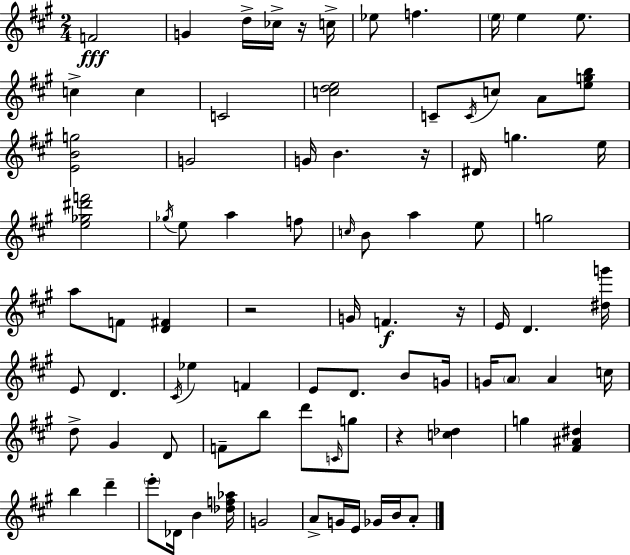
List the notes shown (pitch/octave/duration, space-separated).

F4/h G4/q D5/s Cb5/s R/s C5/s Eb5/e F5/q. E5/s E5/q E5/e. C5/q C5/q C4/h [C5,D5,E5]/h C4/e {C4/s} C5/e A4/e [E5,G5,B5]/e [E4,B4,G5]/h G4/h G4/s B4/q. R/s D#4/s G5/q. E5/s [E5,Gb5,D#6,F6]/h {Gb5/s} E5/e A5/q F5/e {C5/s} B4/e A5/q E5/e G5/h A5/e F4/e [D4,F#4]/q R/h G4/s F4/q. R/s E4/s D4/q. [D#5,G6]/s E4/e D4/q. {C#4/s} Eb5/q F4/q E4/e D4/e. B4/e G4/s G4/s A4/e A4/q C5/s D5/e G#4/q D4/e F4/e B5/e D6/e {C4/s} G5/e R/q [C5,Db5]/q G5/q [F#4,A#4,D#5]/q B5/q D6/q E6/e Db4/s B4/q [Db5,F5,Ab5]/s G4/h A4/e G4/s E4/s Gb4/s B4/s A4/e